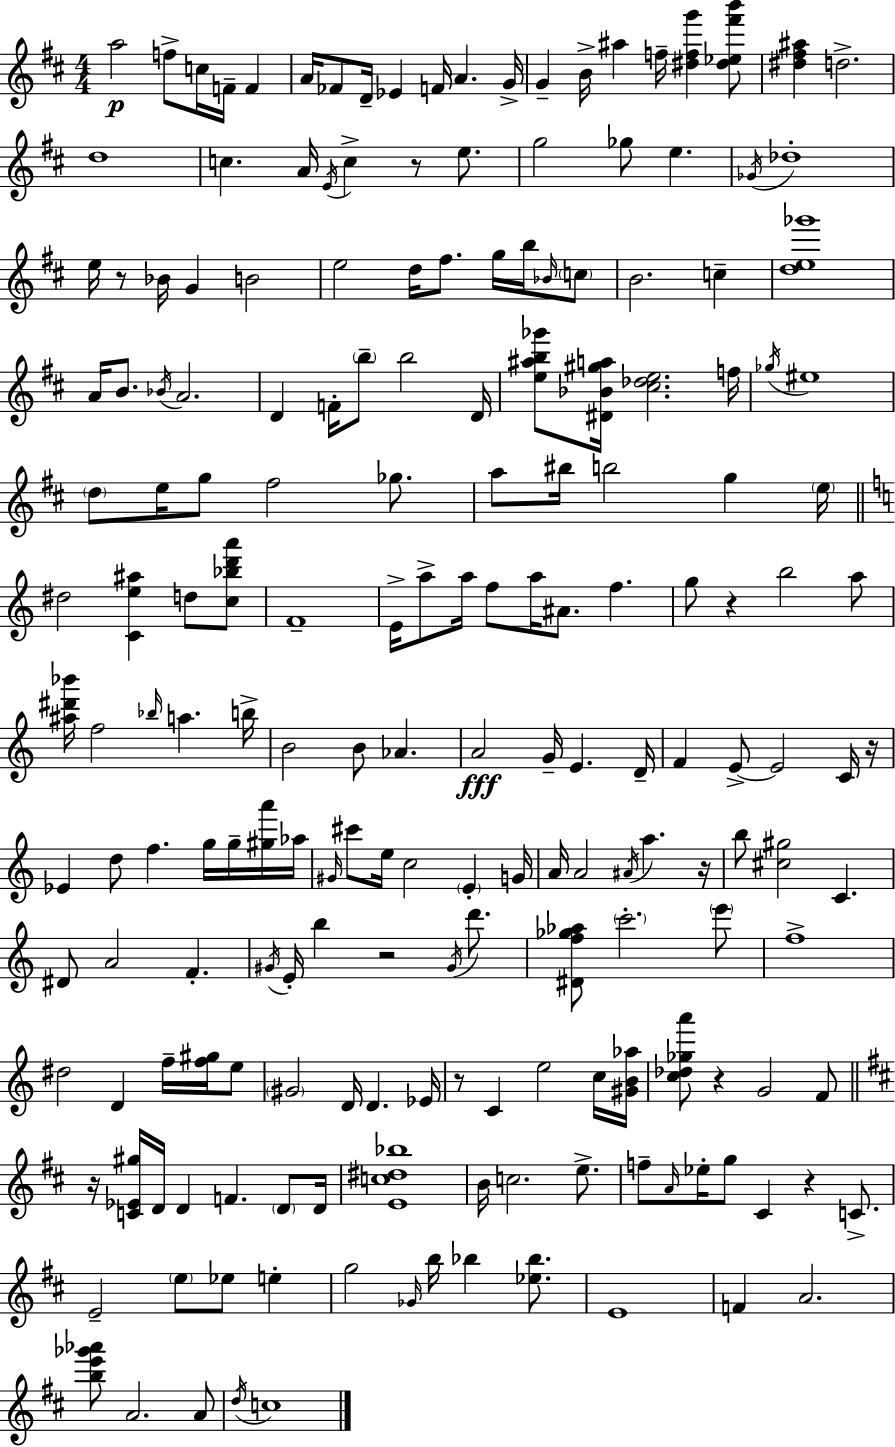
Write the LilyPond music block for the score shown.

{
  \clef treble
  \numericTimeSignature
  \time 4/4
  \key d \major
  a''2\p f''8-> c''16 f'16-- f'4 | a'16 fes'8 d'16-- ees'4 f'16 a'4. g'16-> | g'4-- b'16-> ais''4 f''16-- <dis'' f'' g'''>4 <dis'' ees'' fis''' b'''>8 | <dis'' fis'' ais''>4 d''2.-> | \break d''1 | c''4. a'16 \acciaccatura { e'16 } c''4-> r8 e''8. | g''2 ges''8 e''4. | \acciaccatura { ges'16 } des''1-. | \break e''16 r8 bes'16 g'4 b'2 | e''2 d''16 fis''8. g''16 b''16 \grace { bes'16 } \parenthesize c''8 | b'2. c''4-- | <d'' e'' ges'''>1 | \break a'16 b'8. \acciaccatura { bes'16 } a'2. | d'4 f'16-. \parenthesize b''8-- b''2 d'16 | <e'' ais'' b'' ges'''>8 <dis' bes' gis'' a''>16 <cis'' des'' e''>2. f''16 | \acciaccatura { ges''16 } eis''1 | \break \parenthesize d''8 e''16 g''8 fis''2 ges''8. | a''8 bis''16 b''2 g''4 \parenthesize e''16 | \bar "||" \break \key c \major dis''2 <c' e'' ais''>4 d''8 <c'' bes'' d''' a'''>8 | f'1-- | e'16-> a''8-> a''16 f''8 a''16 ais'8. f''4. | g''8 r4 b''2 a''8 | \break <ais'' dis''' bes'''>16 f''2 \grace { bes''16 } a''4. b''16-> | b'2 b'8 aes'4. | a'2\fff g'16-- e'4. d'16-- | f'4 e'8->~ e'2 c'16 r16 | \break ees'4 d''8 f''4. g''16 g''16-- <gis'' a'''>16 aes''16 | \grace { gis'16 } cis'''8 e''16 c''2 \parenthesize e'4-. g'16 | a'16 a'2 \acciaccatura { ais'16 } a''4. r16 | b''8 <cis'' gis''>2 c'4. | \break dis'8 a'2 f'4.-. | \acciaccatura { gis'16 } e'16-. b''4 r2 \acciaccatura { gis'16 } d'''8. | <dis' f'' ges'' aes''>8 \parenthesize c'''2.-. \parenthesize e'''8 | f''1-> | \break dis''2 d'4 f''16-- <f'' gis''>16 e''8 | \parenthesize gis'2 d'16 d'4. ees'16 | r8 c'4 e''2 c''16 <gis' b' aes''>16 | <c'' des'' ges'' a'''>8 r4 g'2 f'8 | \break \bar "||" \break \key d \major r16 <c' ees' gis''>16 d'16 d'4 f'4. \parenthesize d'8 d'16 | <e' c'' dis'' bes''>1 | b'16 c''2. e''8.-> | f''8-- \grace { a'16 } ees''16-. g''8 cis'4 r4 c'8.-> | \break e'2-- \parenthesize e''8 ees''8 e''4-. | g''2 \grace { ges'16 } b''16 bes''4 <ees'' bes''>8. | e'1 | f'4 a'2. | \break <b'' e''' ges''' aes'''>8 a'2. a'8 | \acciaccatura { d''16 } c''1 | \bar "|."
}